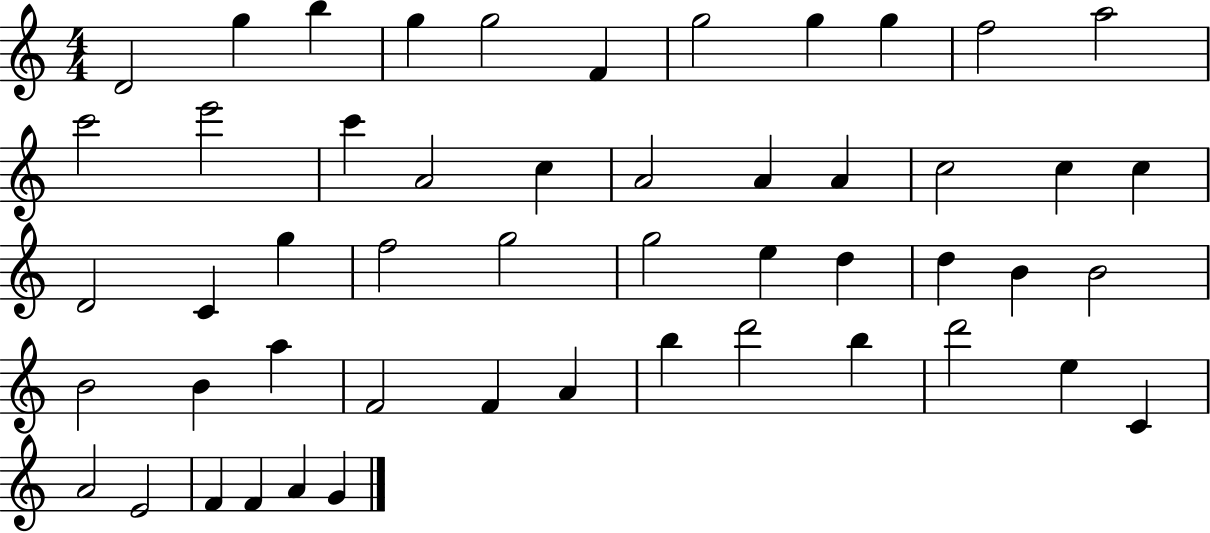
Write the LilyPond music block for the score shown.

{
  \clef treble
  \numericTimeSignature
  \time 4/4
  \key c \major
  d'2 g''4 b''4 | g''4 g''2 f'4 | g''2 g''4 g''4 | f''2 a''2 | \break c'''2 e'''2 | c'''4 a'2 c''4 | a'2 a'4 a'4 | c''2 c''4 c''4 | \break d'2 c'4 g''4 | f''2 g''2 | g''2 e''4 d''4 | d''4 b'4 b'2 | \break b'2 b'4 a''4 | f'2 f'4 a'4 | b''4 d'''2 b''4 | d'''2 e''4 c'4 | \break a'2 e'2 | f'4 f'4 a'4 g'4 | \bar "|."
}